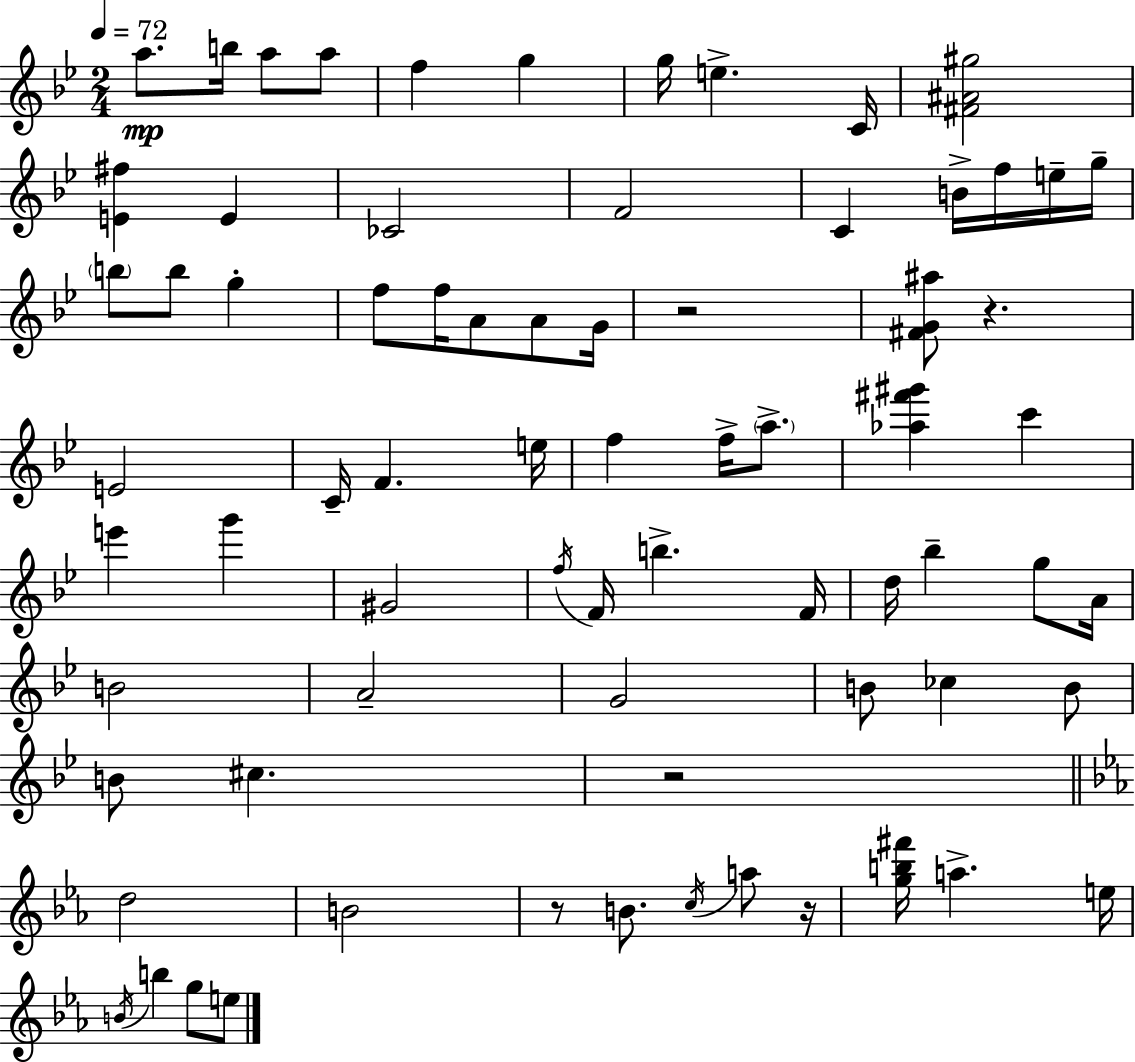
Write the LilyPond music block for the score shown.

{
  \clef treble
  \numericTimeSignature
  \time 2/4
  \key g \minor
  \tempo 4 = 72
  a''8.\mp b''16 a''8 a''8 | f''4 g''4 | g''16 e''4.-> c'16 | <fis' ais' gis''>2 | \break <e' fis''>4 e'4 | ces'2 | f'2 | c'4 b'16-> f''16 e''16-- g''16-- | \break \parenthesize b''8 b''8 g''4-. | f''8 f''16 a'8 a'8 g'16 | r2 | <fis' g' ais''>8 r4. | \break e'2 | c'16-- f'4. e''16 | f''4 f''16-> \parenthesize a''8.-> | <aes'' fis''' gis'''>4 c'''4 | \break e'''4 g'''4 | gis'2 | \acciaccatura { f''16 } f'16 b''4.-> f'16 | d''16 bes''4-- g''8 a'16 | \break b'2 | a'2-- | g'2 | b'8 ces''4 b'8 | \break b'8 cis''4. | r2 | \bar "||" \break \key c \minor d''2 | b'2 | r8 b'8. \acciaccatura { c''16 } a''8 r16 | <g'' b'' fis'''>16 a''4.-> e''16 | \break \acciaccatura { b'16 } b''4 g''8 e''8 | \bar "|."
}